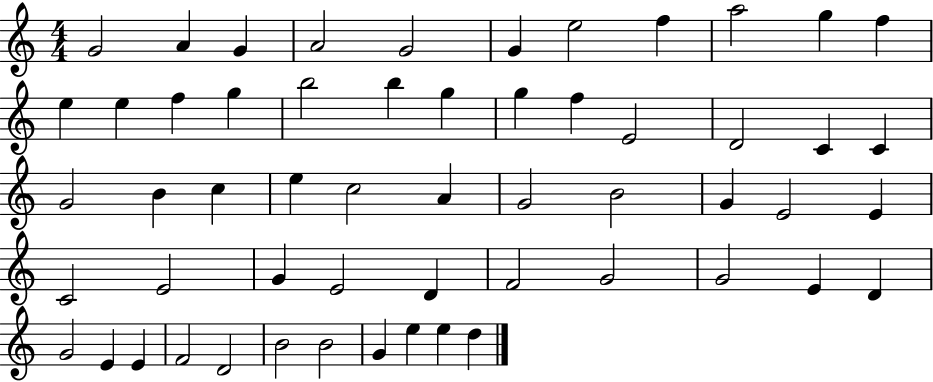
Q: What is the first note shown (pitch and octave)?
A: G4